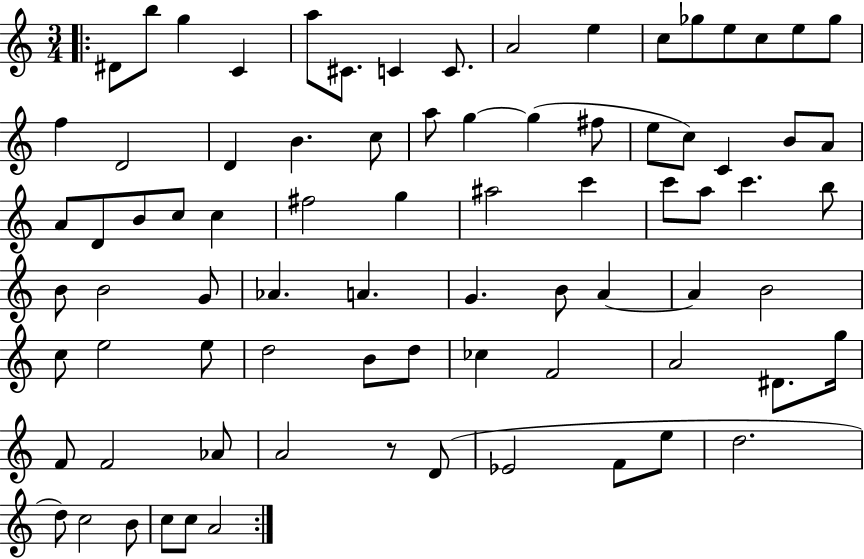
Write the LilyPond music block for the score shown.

{
  \clef treble
  \numericTimeSignature
  \time 3/4
  \key c \major
  \repeat volta 2 { \bar ".|:" dis'8 b''8 g''4 c'4 | a''8 cis'8. c'4 c'8. | a'2 e''4 | c''8 ges''8 e''8 c''8 e''8 ges''8 | \break f''4 d'2 | d'4 b'4. c''8 | a''8 g''4~ g''4( fis''8 | e''8 c''8) c'4 b'8 a'8 | \break a'8 d'8 b'8 c''8 c''4 | fis''2 g''4 | ais''2 c'''4 | c'''8 a''8 c'''4. b''8 | \break b'8 b'2 g'8 | aes'4. a'4. | g'4. b'8 a'4~ | a'4 b'2 | \break c''8 e''2 e''8 | d''2 b'8 d''8 | ces''4 f'2 | a'2 dis'8. g''16 | \break f'8 f'2 aes'8 | a'2 r8 d'8( | ees'2 f'8 e''8 | d''2. | \break d''8) c''2 b'8 | c''8 c''8 a'2 | }
}